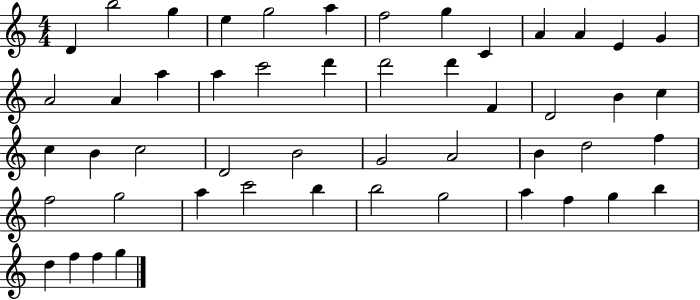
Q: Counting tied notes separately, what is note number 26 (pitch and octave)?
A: C5